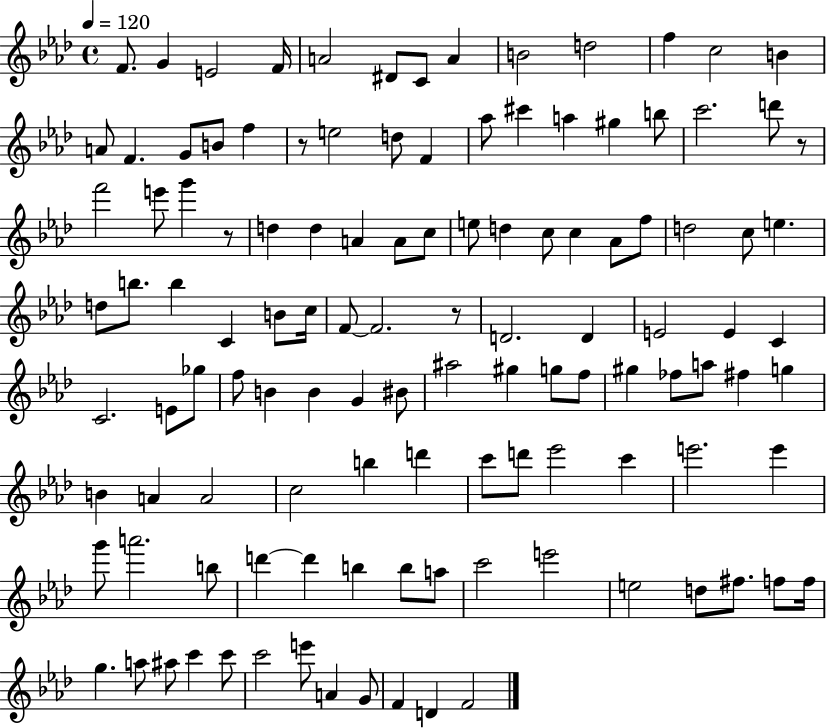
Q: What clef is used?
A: treble